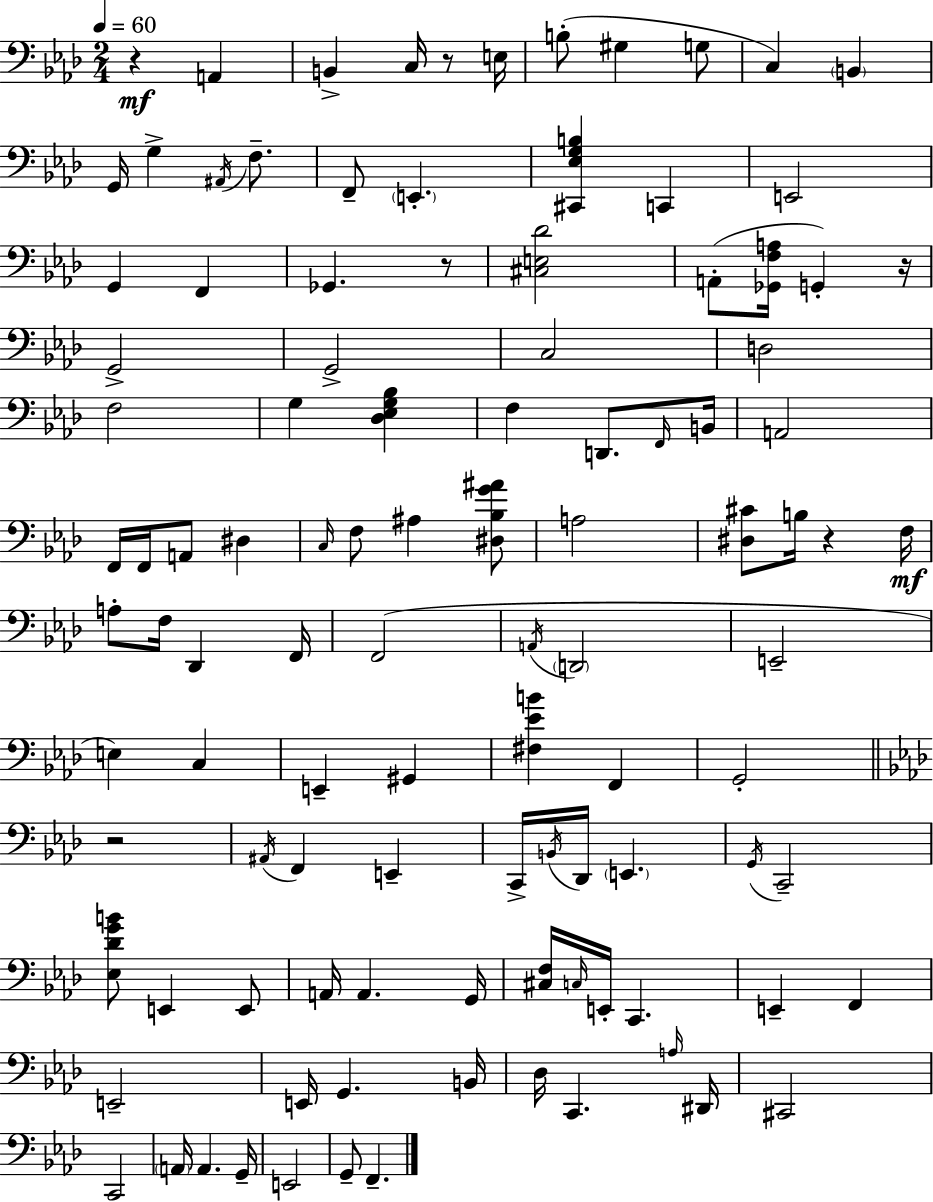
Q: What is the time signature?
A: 2/4